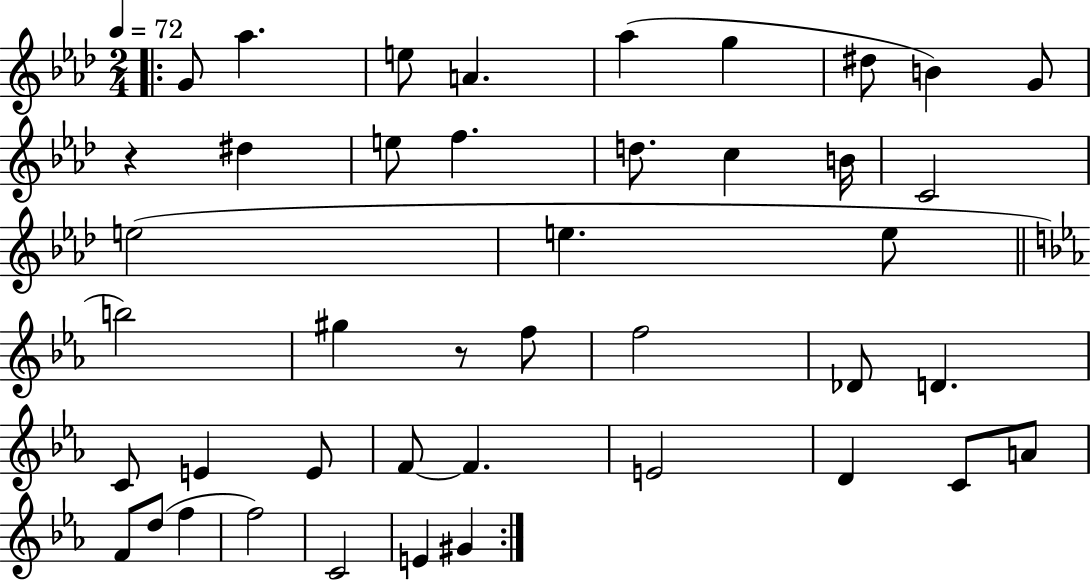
G4/e Ab5/q. E5/e A4/q. Ab5/q G5/q D#5/e B4/q G4/e R/q D#5/q E5/e F5/q. D5/e. C5/q B4/s C4/h E5/h E5/q. E5/e B5/h G#5/q R/e F5/e F5/h Db4/e D4/q. C4/e E4/q E4/e F4/e F4/q. E4/h D4/q C4/e A4/e F4/e D5/e F5/q F5/h C4/h E4/q G#4/q